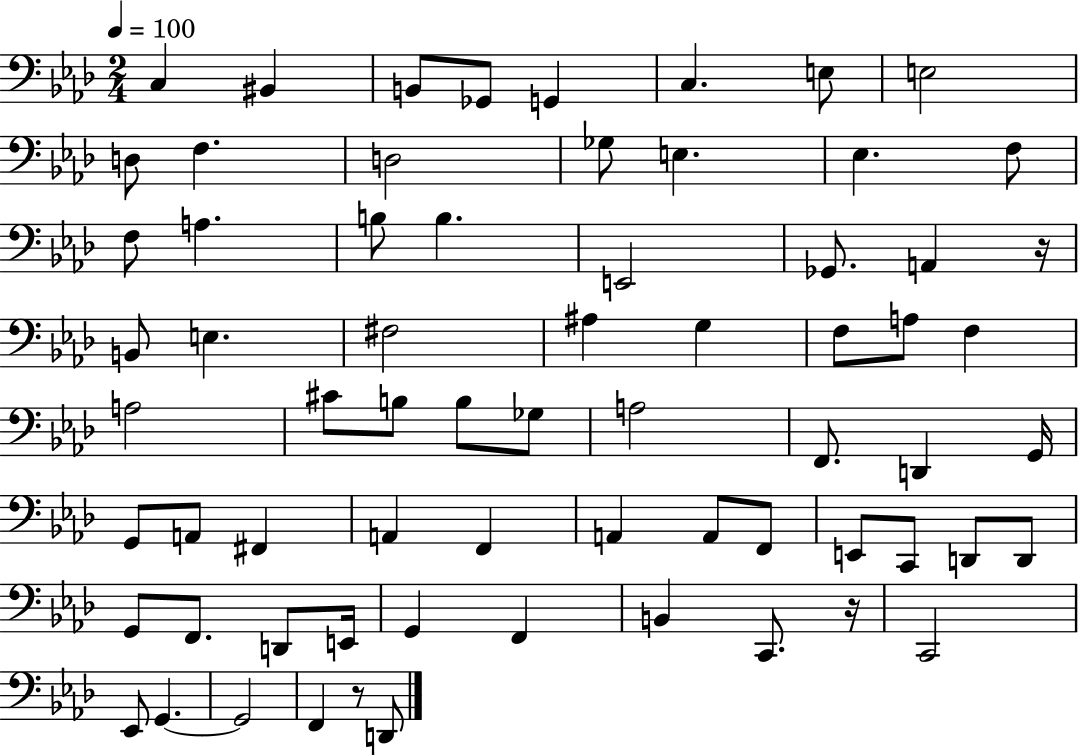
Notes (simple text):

C3/q B#2/q B2/e Gb2/e G2/q C3/q. E3/e E3/h D3/e F3/q. D3/h Gb3/e E3/q. Eb3/q. F3/e F3/e A3/q. B3/e B3/q. E2/h Gb2/e. A2/q R/s B2/e E3/q. F#3/h A#3/q G3/q F3/e A3/e F3/q A3/h C#4/e B3/e B3/e Gb3/e A3/h F2/e. D2/q G2/s G2/e A2/e F#2/q A2/q F2/q A2/q A2/e F2/e E2/e C2/e D2/e D2/e G2/e F2/e. D2/e E2/s G2/q F2/q B2/q C2/e. R/s C2/h Eb2/e G2/q. G2/h F2/q R/e D2/e